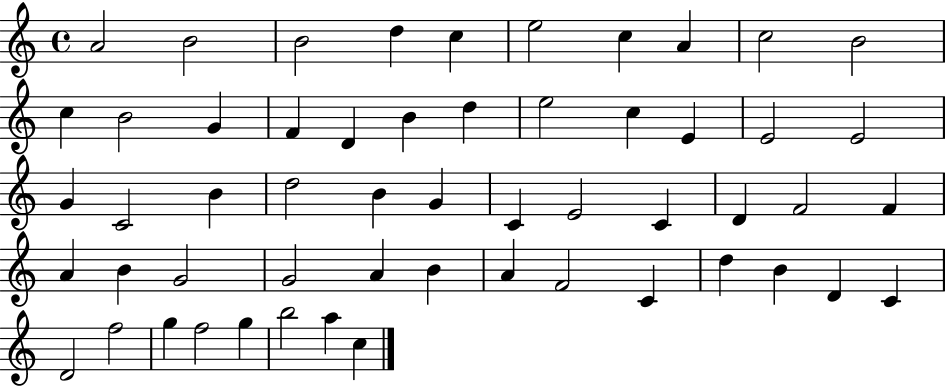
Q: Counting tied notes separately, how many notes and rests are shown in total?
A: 55